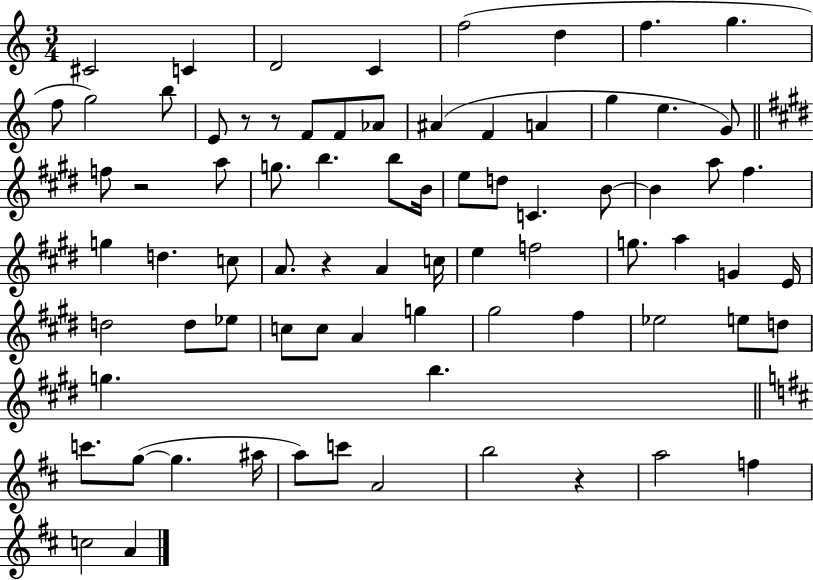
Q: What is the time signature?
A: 3/4